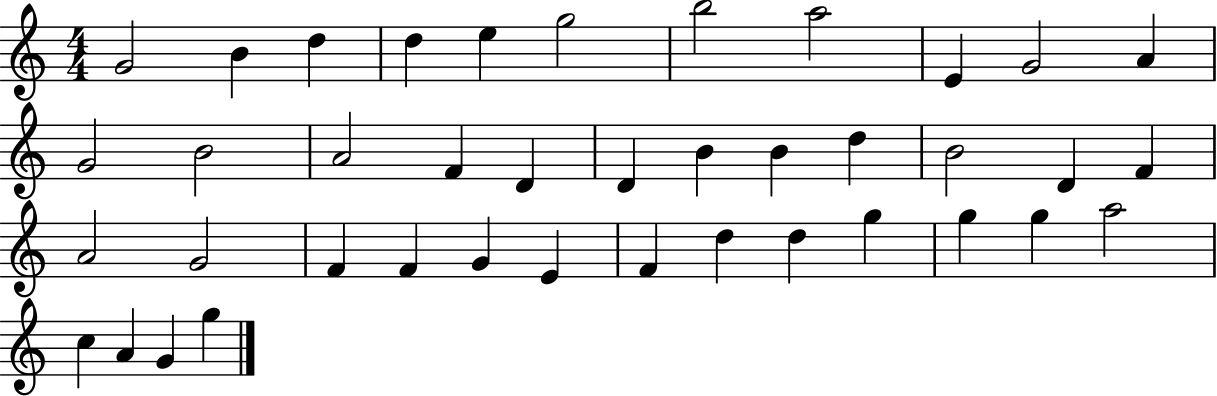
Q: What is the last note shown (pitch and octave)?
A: G5